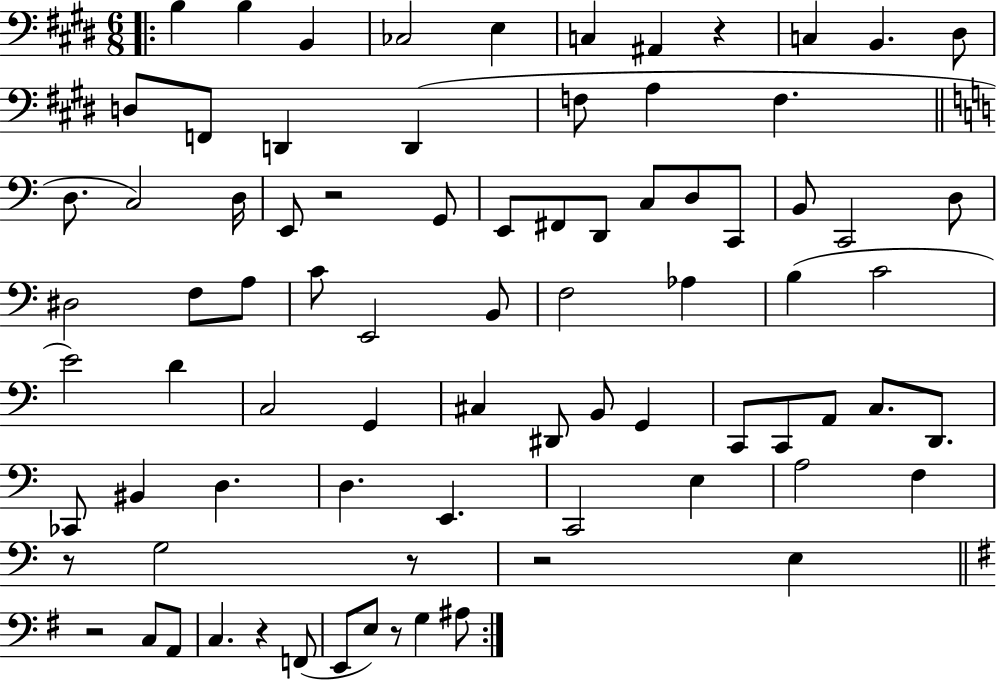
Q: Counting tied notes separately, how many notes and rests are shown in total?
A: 81